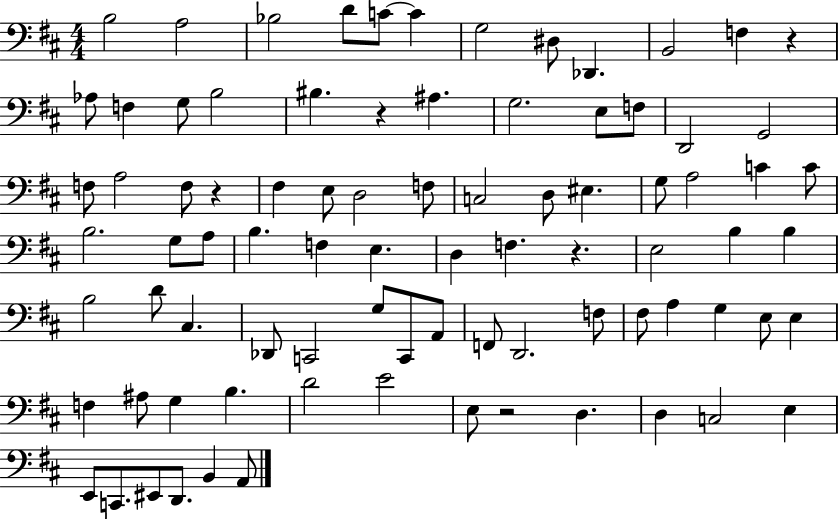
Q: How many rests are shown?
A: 5